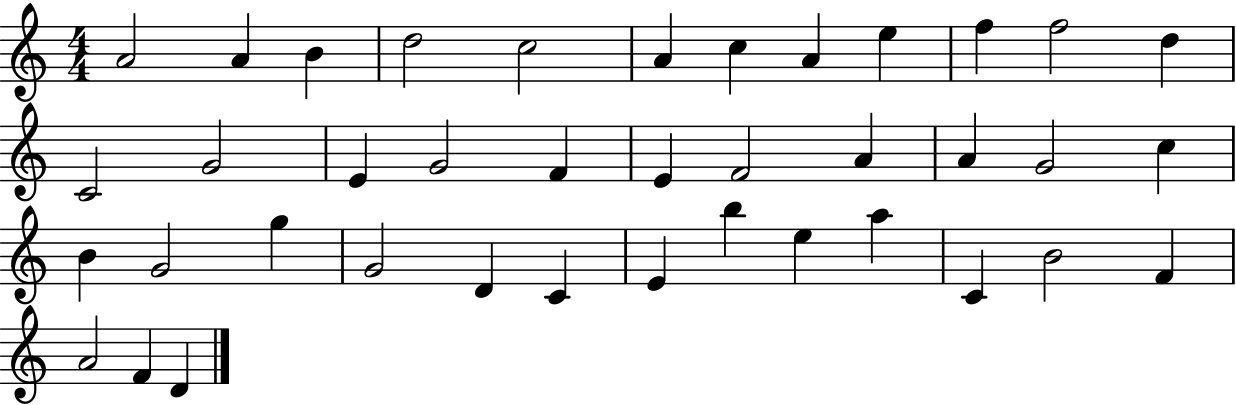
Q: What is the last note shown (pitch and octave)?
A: D4